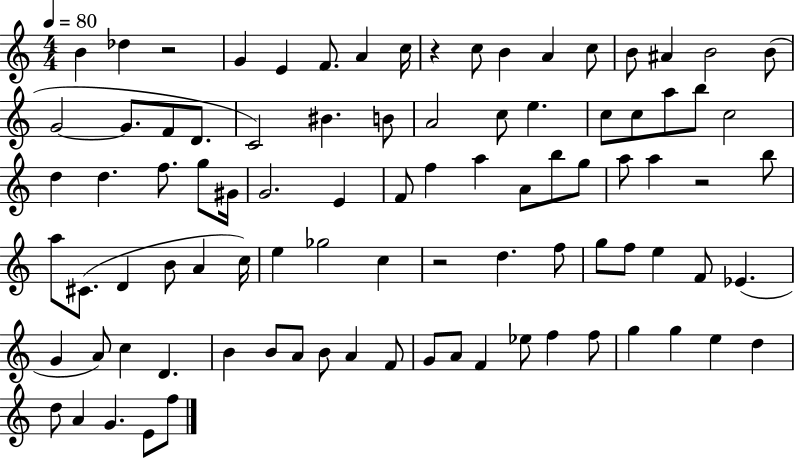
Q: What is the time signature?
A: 4/4